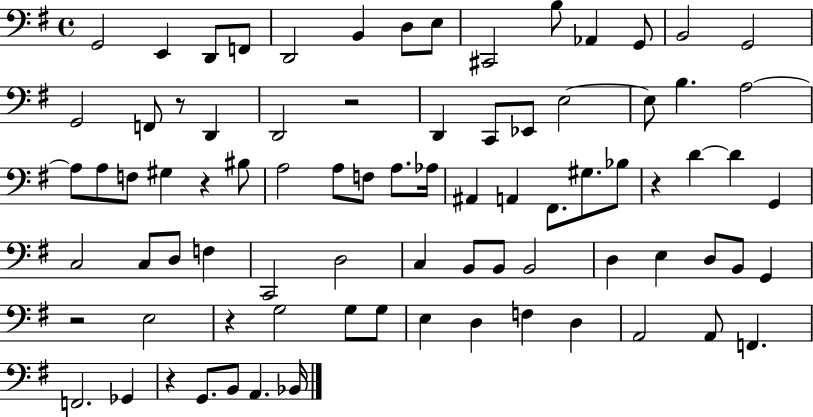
X:1
T:
M:C
L:1/8
K:G clef=bass
G,,4 E,,2 D,, =F,, | D,,4 B,,2 D, E, | ^C,,4 B, _A,,2 G,, | B,,4 G,,4 |
G,,4 =F,, z D,,2 | D,,4 z4 | D,,2 C,, _E,, =E,4- | E, B,3 A,4- |
A, A, =F, ^G,2 z2 ^B, | A,4 A, =F, A,3/2 _A,/2 | ^A,,2 =A,,2 F,,3/2 ^G,3/2 _B, | z2 D2- D2 G,,2 |
C,4 C, D, =F,2 | C,,4 D,4 | C,2 B,, B,, B,,4 | D,2 E,2 D, B,, G,,2 |
z4 E,4 | z2 G,4 G, G, | E,2 D,2 =F,2 D,2 | A,,4 A,, =F,,3 |
=F,,6 _G,,2 | z2 G,,3/2 B,, A,,3 _B,,/2 |]